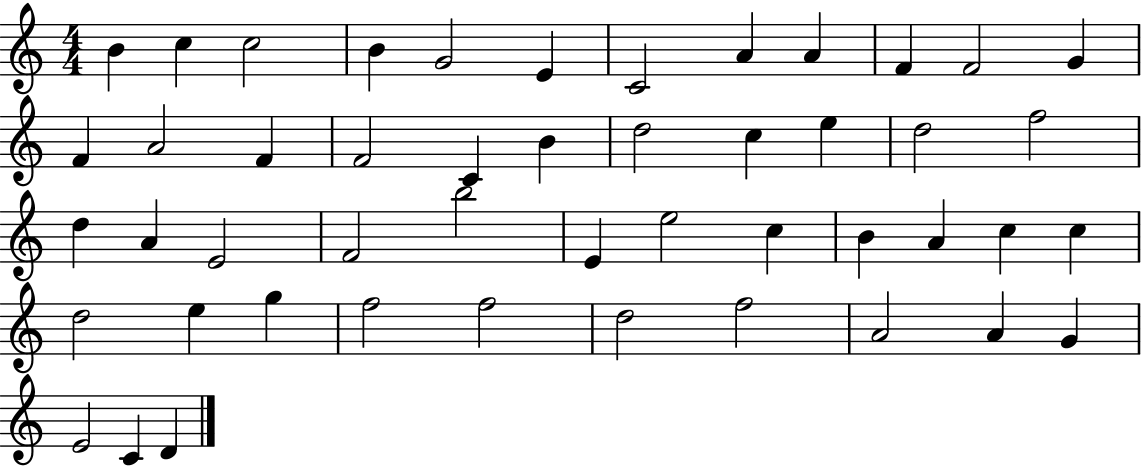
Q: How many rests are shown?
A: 0